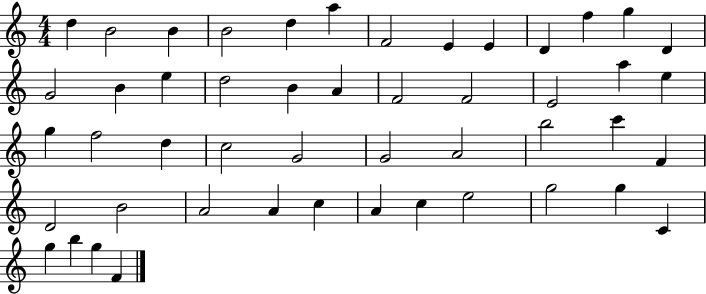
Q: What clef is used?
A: treble